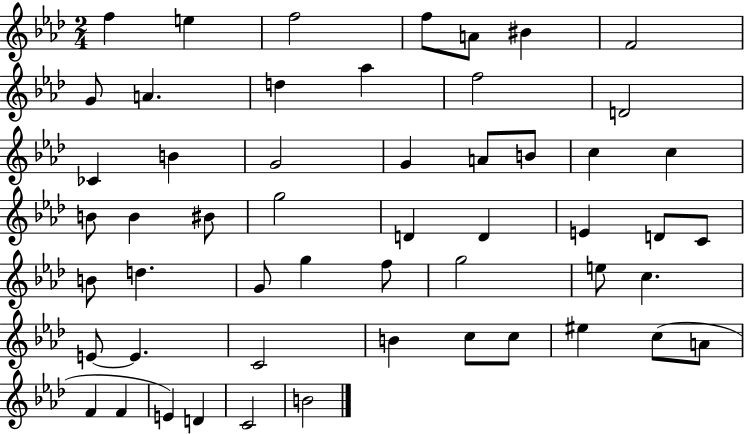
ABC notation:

X:1
T:
M:2/4
L:1/8
K:Ab
f2 =e2 | f4 | f =A ^B2 | F4 |
G =A3 | =d2 a2 | f4 | =D4 |
_C2 =B2 | G4 | G2 =A =B | c2 c2 |
=B =B2 ^B | g4 | =D2 =D2 | =E2 =D C |
=B =d3 | G g2 f | g4 | =e c3 |
=E- =E3 | C4 | =B2 c c | ^e2 (c =A |
F2 F2 | =E2) =D2 | C4 | =B4 |]